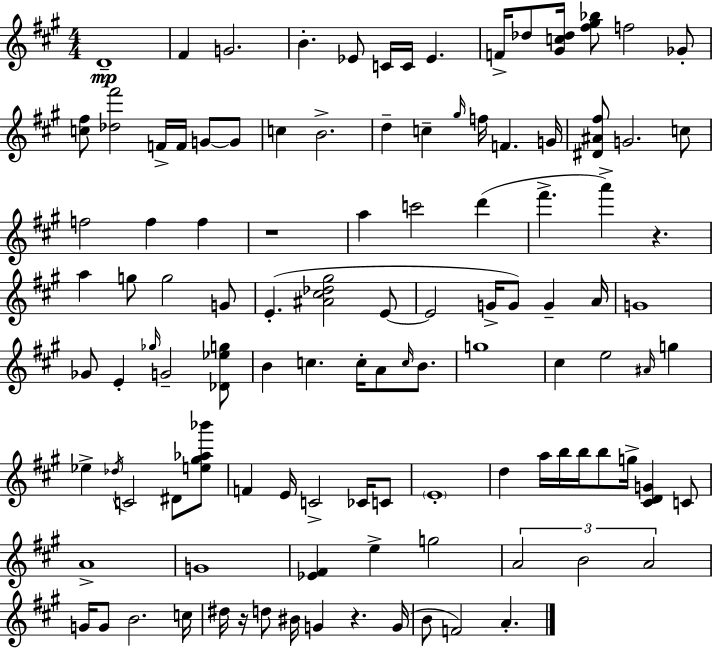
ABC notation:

X:1
T:
M:4/4
L:1/8
K:A
!mp!!tenuto!D8 | F2 =G6 | .B3 _E =C/2 =C/2 _E3 | !accent!=F/2 _d [G=c_d]/2 [^fg_b] =f4 ._G |
[=cf] [_df']4 !accent!=F/2 =F/2 =G- =G | =c2 !accent!B6 | !tenuto!d2 !tenuto!=c2 {g/2} =f/2 =F3 =G/2 | [^D^Af] =G6 =c |
=f4 =f2 =f2 | z8 | a2 =c'4 (d'2 | !accent!f'3 !accent!a'2) z3 |
a2 =g =g4 =G | (.E3 [^Ac_dg]4 E- | E4 !accent!=G/2 =G) !tenuto!=G2 A/2 | =G8 |
_G .E2 {_g/2} !tenuto!=G4 [_D_e=g] | B2 =c3 .=c/2 A {=c/2} B3/2 | =g8 | c2 e4 {^A/2} =g2 |
!accent!_e2 {/_d/2} =C4 ^D [=eg_a_b'] | =F2 E/2 !accent!=C4 _C/2 =C | .E8 | d2 a/2 b/2 b/2 b !accent!=g/2 [CD=G]2 =C |
!accent!A8 | =G8 | [_EF]2 !accent!=e2 =g4 | (3A4 B4 A4 |
=G/2 =G B6 =c/2 | ^d/2 z/2 =d ^B/2 =G2 z3 (=G/2 | B =F4) .A3 |]